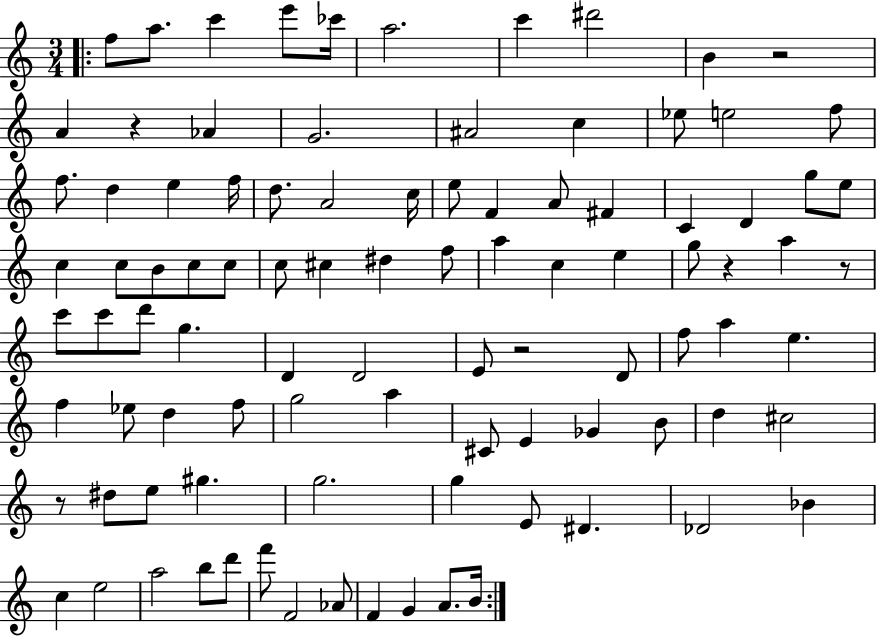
{
  \clef treble
  \numericTimeSignature
  \time 3/4
  \key c \major
  \repeat volta 2 { \bar ".|:" f''8 a''8. c'''4 e'''8 ces'''16 | a''2. | c'''4 dis'''2 | b'4 r2 | \break a'4 r4 aes'4 | g'2. | ais'2 c''4 | ees''8 e''2 f''8 | \break f''8. d''4 e''4 f''16 | d''8. a'2 c''16 | e''8 f'4 a'8 fis'4 | c'4 d'4 g''8 e''8 | \break c''4 c''8 b'8 c''8 c''8 | c''8 cis''4 dis''4 f''8 | a''4 c''4 e''4 | g''8 r4 a''4 r8 | \break c'''8 c'''8 d'''8 g''4. | d'4 d'2 | e'8 r2 d'8 | f''8 a''4 e''4. | \break f''4 ees''8 d''4 f''8 | g''2 a''4 | cis'8 e'4 ges'4 b'8 | d''4 cis''2 | \break r8 dis''8 e''8 gis''4. | g''2. | g''4 e'8 dis'4. | des'2 bes'4 | \break c''4 e''2 | a''2 b''8 d'''8 | f'''8 f'2 aes'8 | f'4 g'4 a'8. b'16 | \break }
}